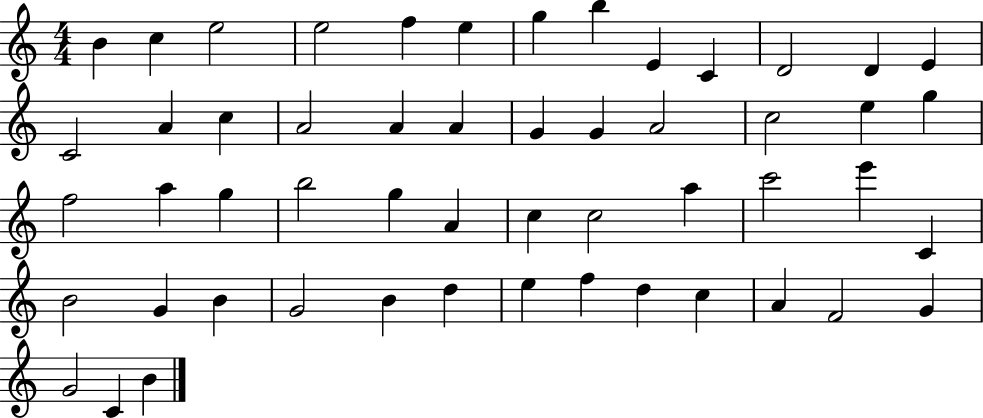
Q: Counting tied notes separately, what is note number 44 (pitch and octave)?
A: E5